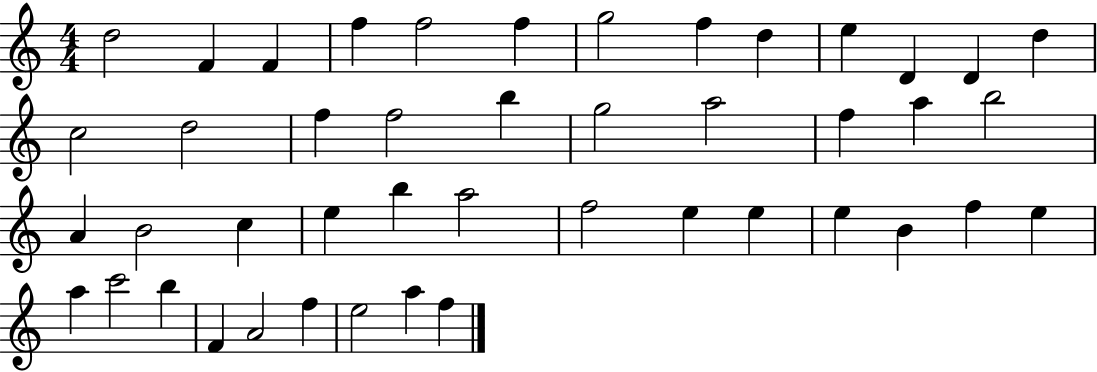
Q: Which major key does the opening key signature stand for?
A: C major